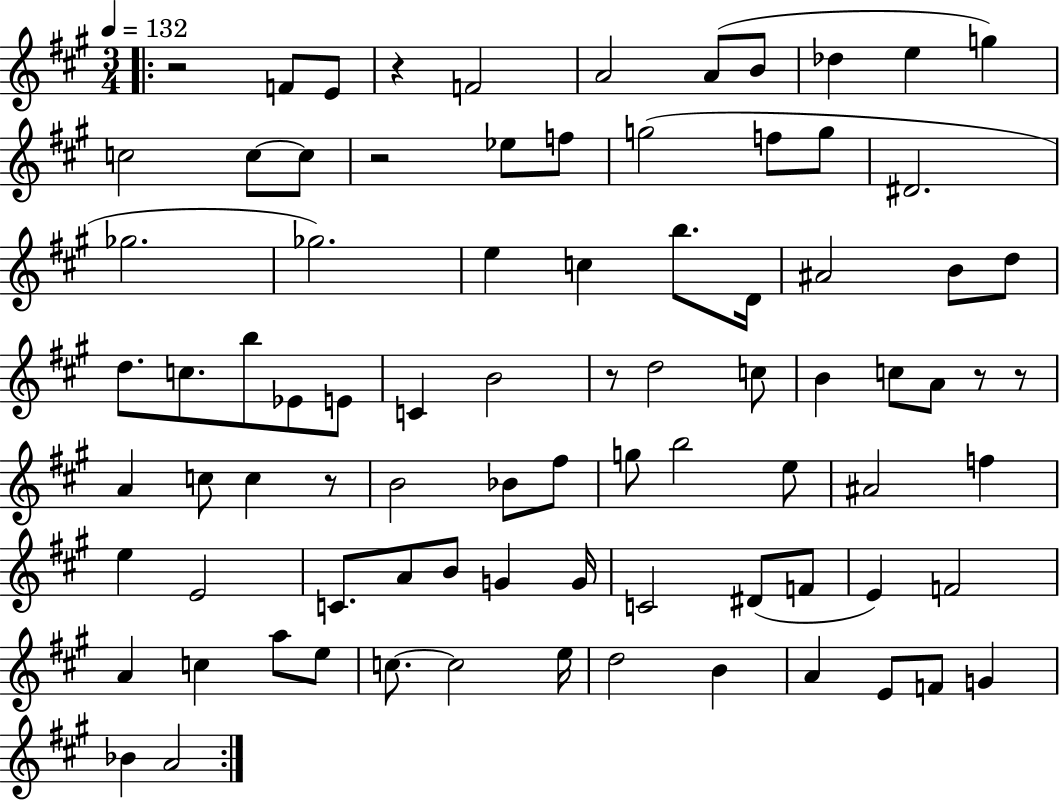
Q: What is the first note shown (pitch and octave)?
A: F4